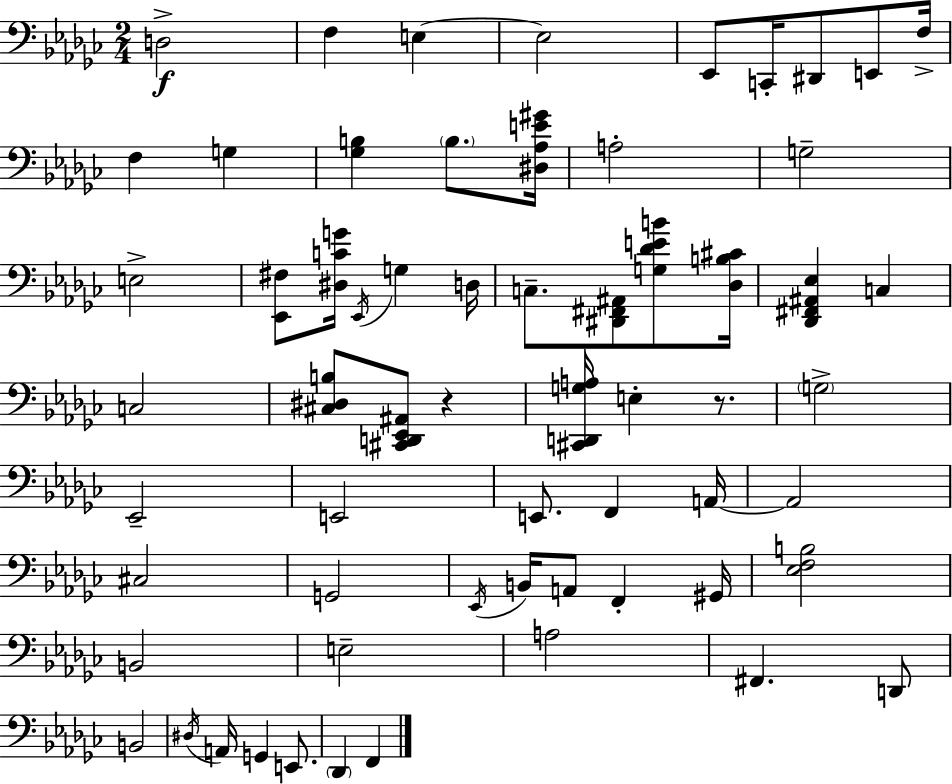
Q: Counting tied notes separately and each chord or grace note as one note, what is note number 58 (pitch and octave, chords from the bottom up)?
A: E2